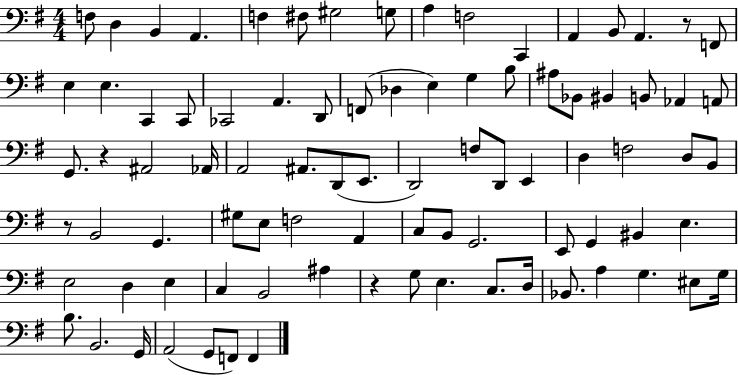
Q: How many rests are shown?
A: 4